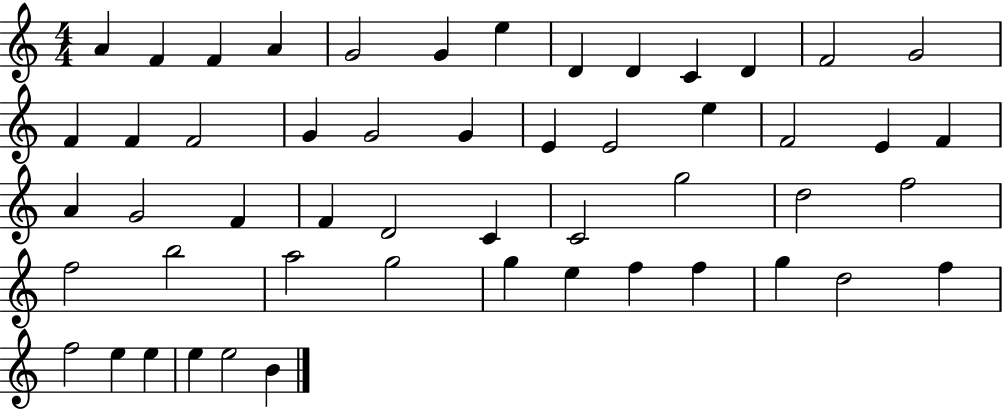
A4/q F4/q F4/q A4/q G4/h G4/q E5/q D4/q D4/q C4/q D4/q F4/h G4/h F4/q F4/q F4/h G4/q G4/h G4/q E4/q E4/h E5/q F4/h E4/q F4/q A4/q G4/h F4/q F4/q D4/h C4/q C4/h G5/h D5/h F5/h F5/h B5/h A5/h G5/h G5/q E5/q F5/q F5/q G5/q D5/h F5/q F5/h E5/q E5/q E5/q E5/h B4/q